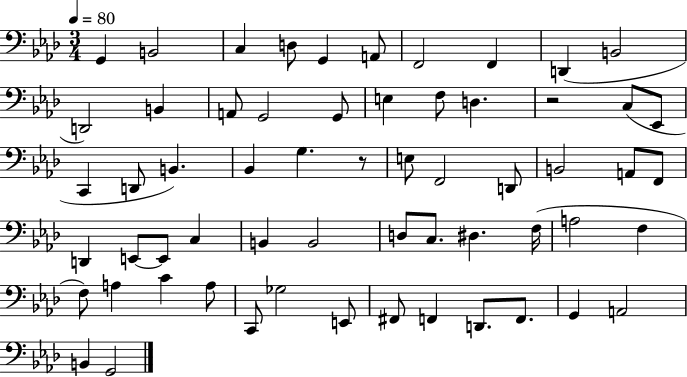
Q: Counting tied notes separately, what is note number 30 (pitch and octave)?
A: A2